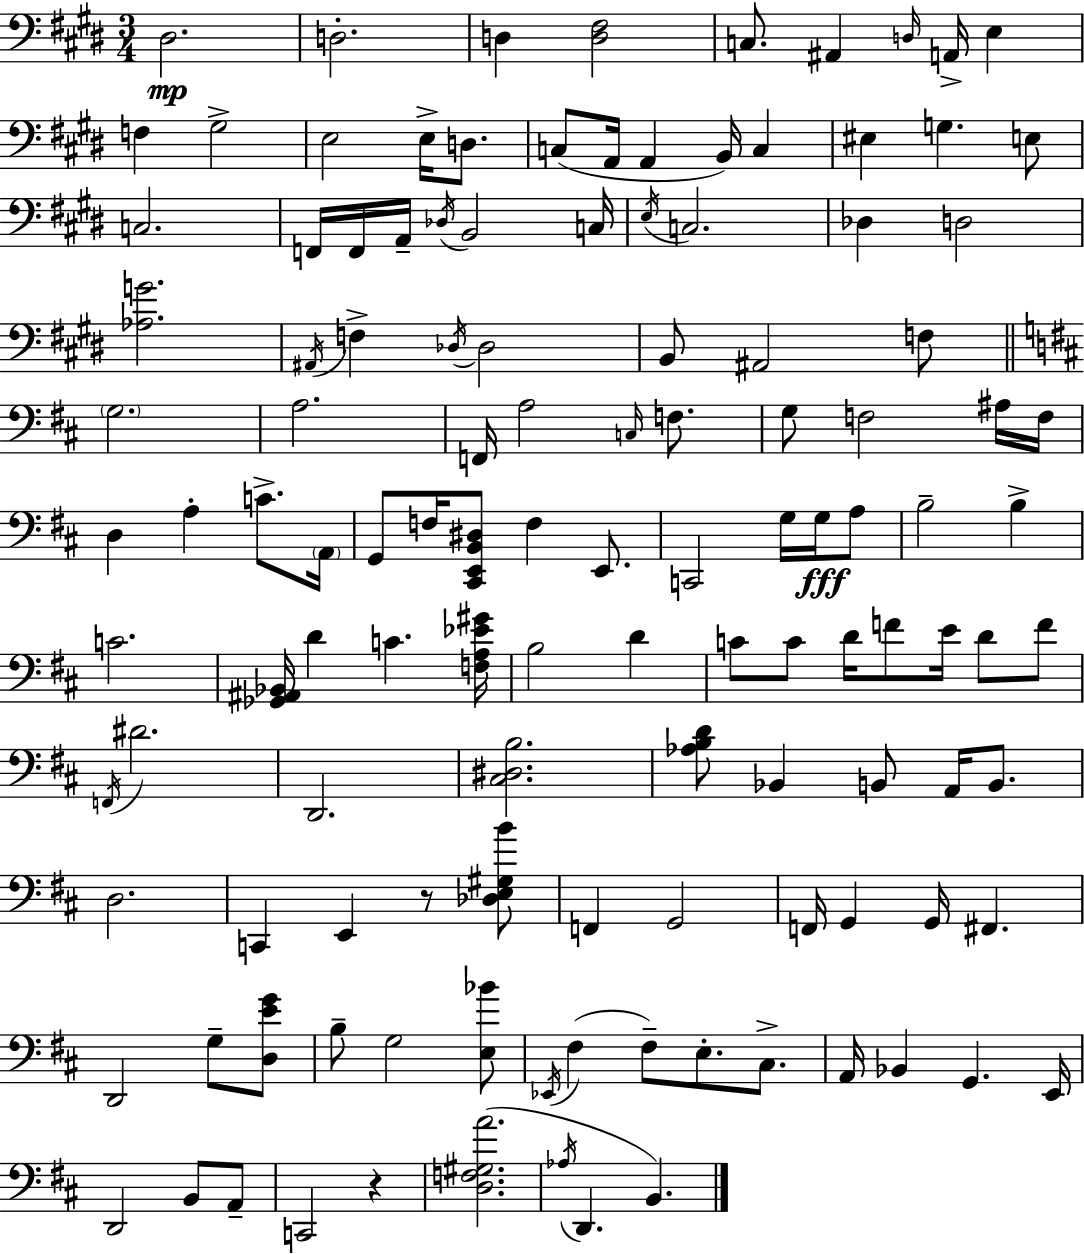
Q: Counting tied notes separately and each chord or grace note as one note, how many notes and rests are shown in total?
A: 124